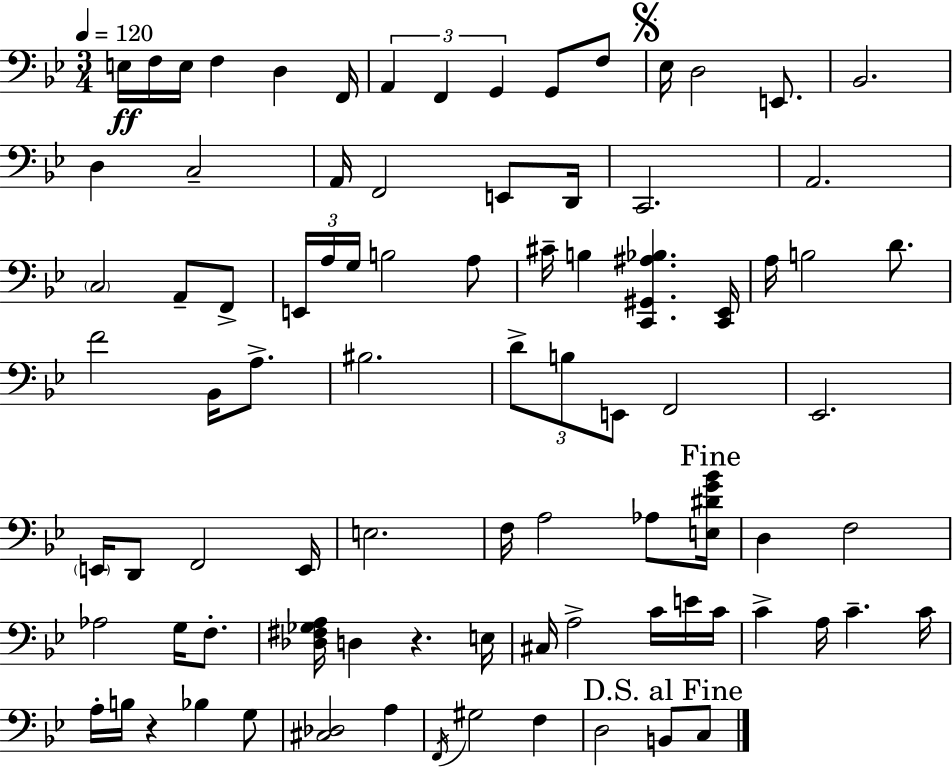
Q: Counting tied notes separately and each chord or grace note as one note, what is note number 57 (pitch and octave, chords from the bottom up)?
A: D3